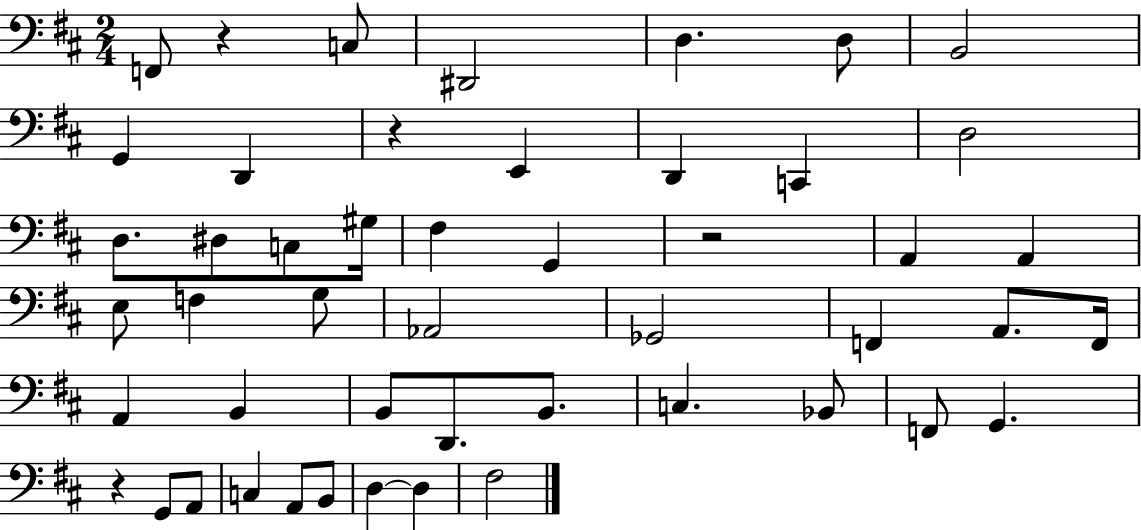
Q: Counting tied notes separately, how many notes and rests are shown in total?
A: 49